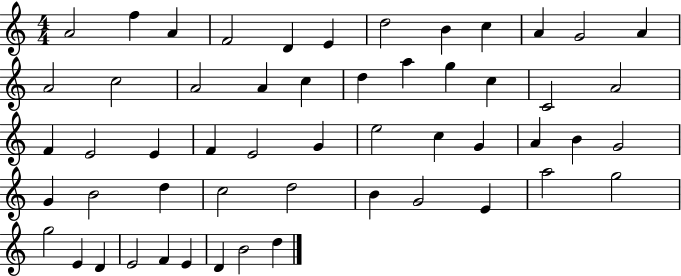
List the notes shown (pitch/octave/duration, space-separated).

A4/h F5/q A4/q F4/h D4/q E4/q D5/h B4/q C5/q A4/q G4/h A4/q A4/h C5/h A4/h A4/q C5/q D5/q A5/q G5/q C5/q C4/h A4/h F4/q E4/h E4/q F4/q E4/h G4/q E5/h C5/q G4/q A4/q B4/q G4/h G4/q B4/h D5/q C5/h D5/h B4/q G4/h E4/q A5/h G5/h G5/h E4/q D4/q E4/h F4/q E4/q D4/q B4/h D5/q